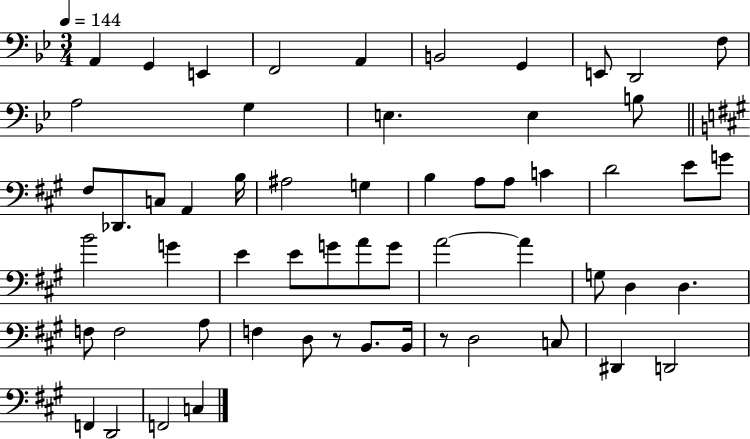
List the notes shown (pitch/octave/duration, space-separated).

A2/q G2/q E2/q F2/h A2/q B2/h G2/q E2/e D2/h F3/e A3/h G3/q E3/q. E3/q B3/e F#3/e Db2/e. C3/e A2/q B3/s A#3/h G3/q B3/q A3/e A3/e C4/q D4/h E4/e G4/e B4/h G4/q E4/q E4/e G4/e A4/e G4/e A4/h A4/q G3/e D3/q D3/q. F3/e F3/h A3/e F3/q D3/e R/e B2/e. B2/s R/e D3/h C3/e D#2/q D2/h F2/q D2/h F2/h C3/q